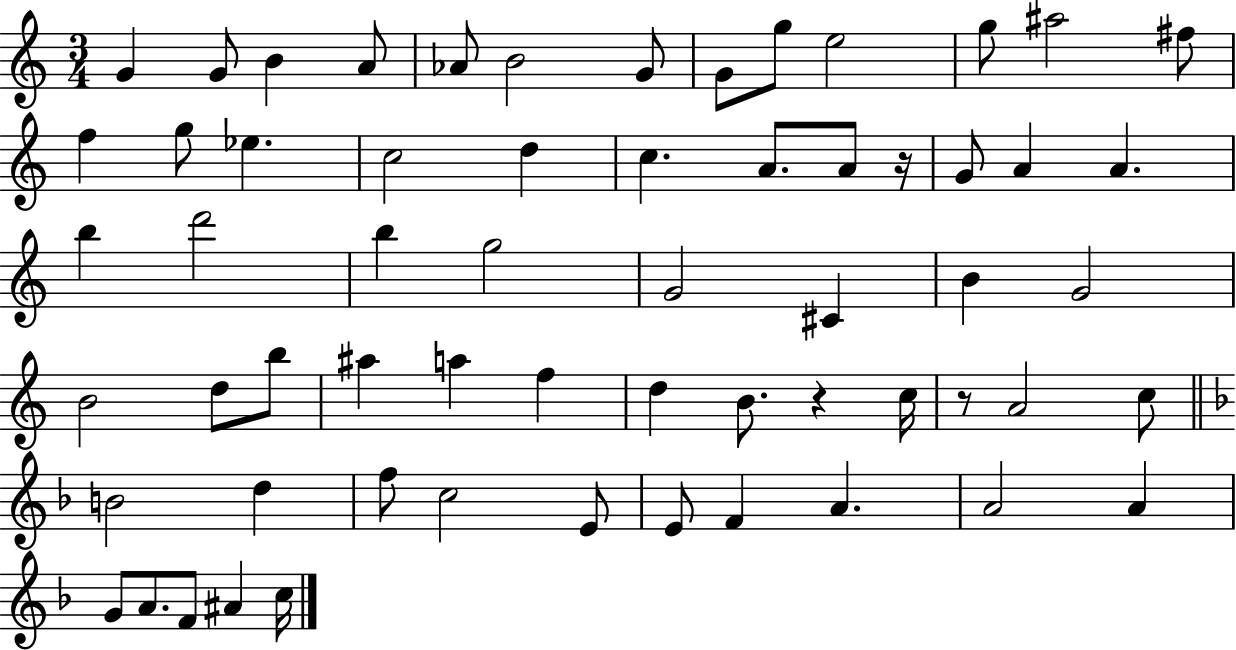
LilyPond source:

{
  \clef treble
  \numericTimeSignature
  \time 3/4
  \key c \major
  g'4 g'8 b'4 a'8 | aes'8 b'2 g'8 | g'8 g''8 e''2 | g''8 ais''2 fis''8 | \break f''4 g''8 ees''4. | c''2 d''4 | c''4. a'8. a'8 r16 | g'8 a'4 a'4. | \break b''4 d'''2 | b''4 g''2 | g'2 cis'4 | b'4 g'2 | \break b'2 d''8 b''8 | ais''4 a''4 f''4 | d''4 b'8. r4 c''16 | r8 a'2 c''8 | \break \bar "||" \break \key d \minor b'2 d''4 | f''8 c''2 e'8 | e'8 f'4 a'4. | a'2 a'4 | \break g'8 a'8. f'8 ais'4 c''16 | \bar "|."
}